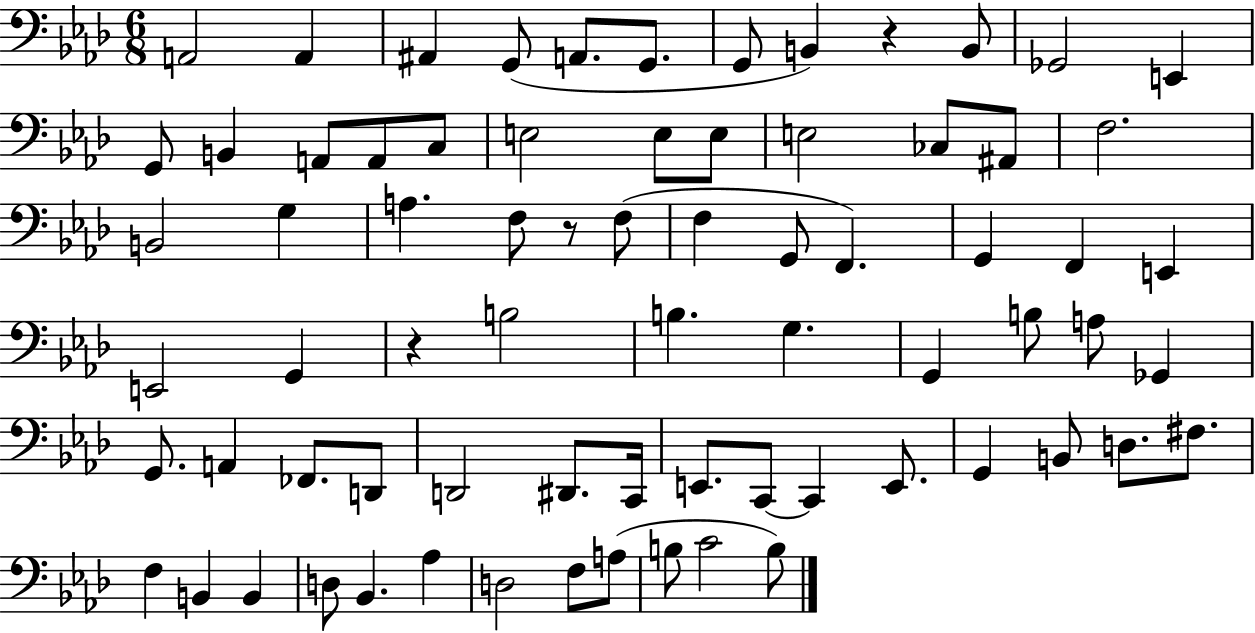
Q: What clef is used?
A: bass